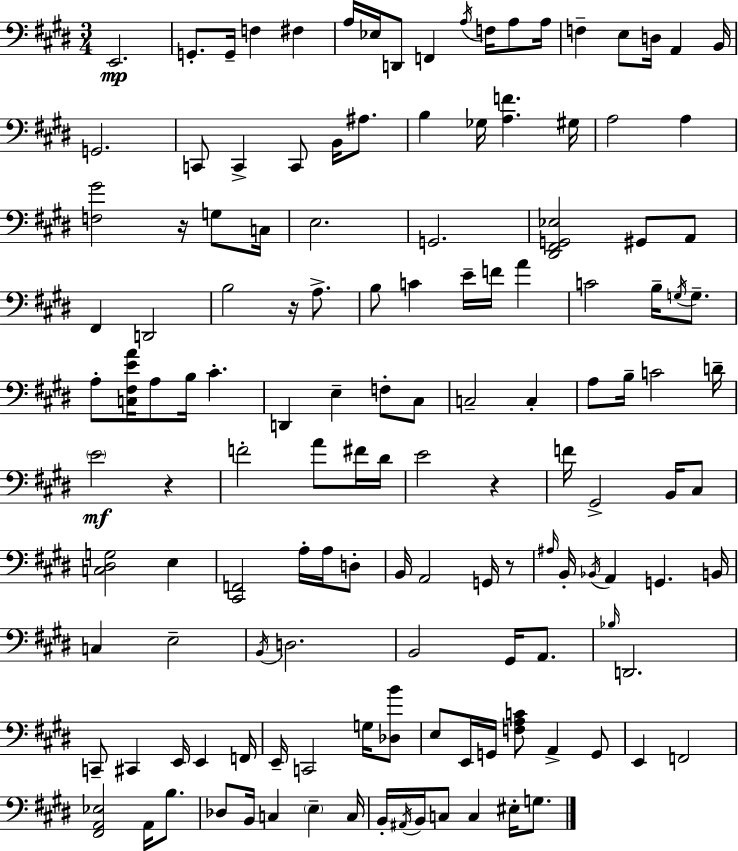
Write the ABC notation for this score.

X:1
T:
M:3/4
L:1/8
K:E clef=bass
!mp!E,,6 | .=G,,3/2 !tenuto!=G,,/2 =F,2 ^F,2 | A,/2 _E,/2 =D,, =F,,2 {/A,/2} =F,/2 A, A,/2 | !tenuto!=F,2 E, =D,/2 A,,2 B,,/2 |
=G,,6 | =C,, !accent!=C,,2 =C,, B,,/2 ^A,3/2 | B,2 _G,/2 [A,=F]3 ^G,/2 | A,4 A,2 |
[=F,G]4 z/2 =G, =C,/2 | E,6 | =G,,6 | [D,,F,,=G,,_E,]4 ^G,, A,, |
F,,2 =D,,4 | B,4 z/2 !accent!A,3/2 | B, =C2 !tenuto!E/2 =F/2 A2 | =C4 !tenuto!B,/2 {/=G,/2} !tenuto!=G,3/2 |
.A, [=C,F,EA]/2 A, B,/2 .^C3 | =D,,2 !tenuto!E,2 .=F, C, | !tenuto!=C,4 .=C,2 | A, !tenuto!B,/2 =C4 !tenuto!=D/2 |
!mf!E4 z2 | .=F4 A ^F/2 D/2 | E4 z2 | =F/2 !accent!G,,4 B,,/2 C, |
[=C,D,=G,]4 E,2 | [C,,=F,,]4 .A,/2 A,/2 .=D, | B,,/2 A,,4 =G,,/2 z | {^A,/2} .B,,/2 {/_B,,/2} =A,,2 =G,,3 =B,,/2 |
=C,2 !tenuto!E,4 | {/B,,/2} =D,6 | B,,4 G,,/2 A,,3/2 | {_B,/2} =D,,6 |
!tenuto!=C,, ^C,,2 E,,/2 E,,2 =F,,/2 | !tenuto!E,,/2 =C,,4 =G,/2 [_D,B] | E, E,,/2 =G,,/2 [=F,A,=C] !accent!A,,2 =G,, | E,,2 =F,,4 |
[F,,A,,_E,]4 A,,/2 B,3/2 | _D, B,,/2 =C,2 !tenuto!E,2 =C,/2 | .B,,/2 {/^A,,/2} B,,/2 =C, =C,2 .^E,/2 =G,3/2 |]